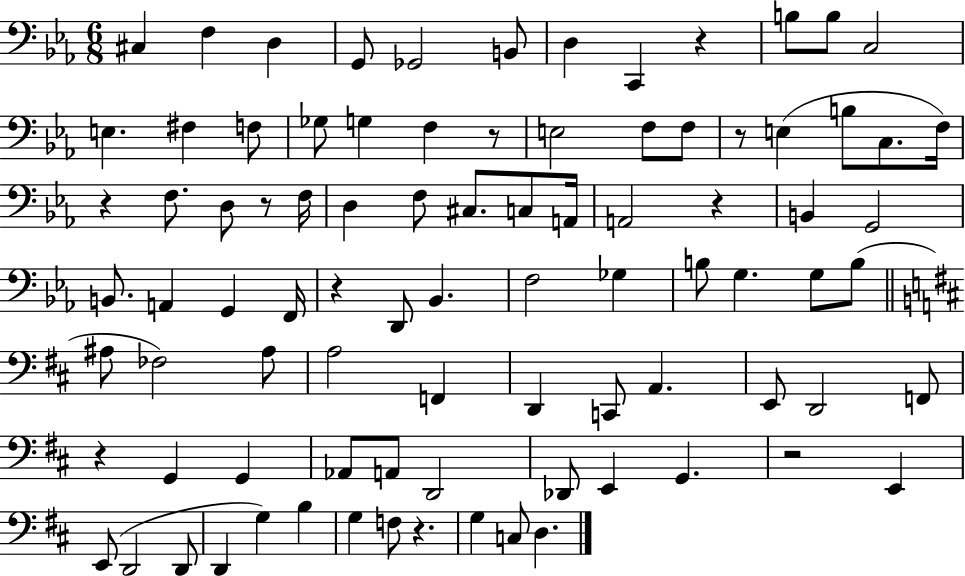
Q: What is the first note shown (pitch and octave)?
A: C#3